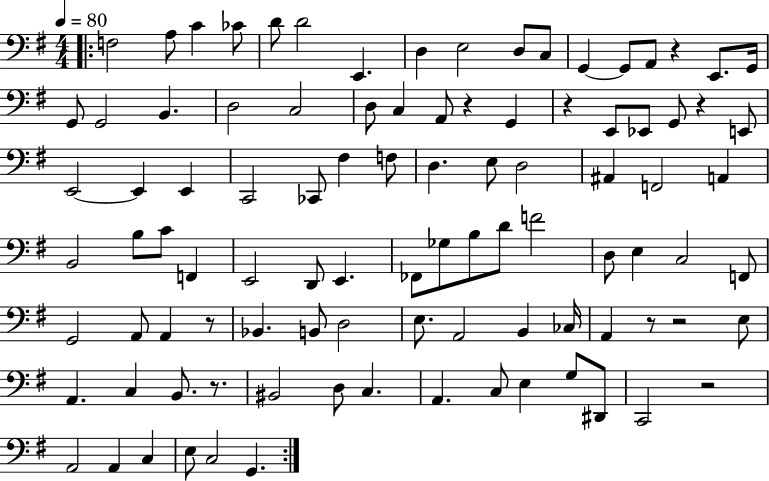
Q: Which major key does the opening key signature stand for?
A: G major